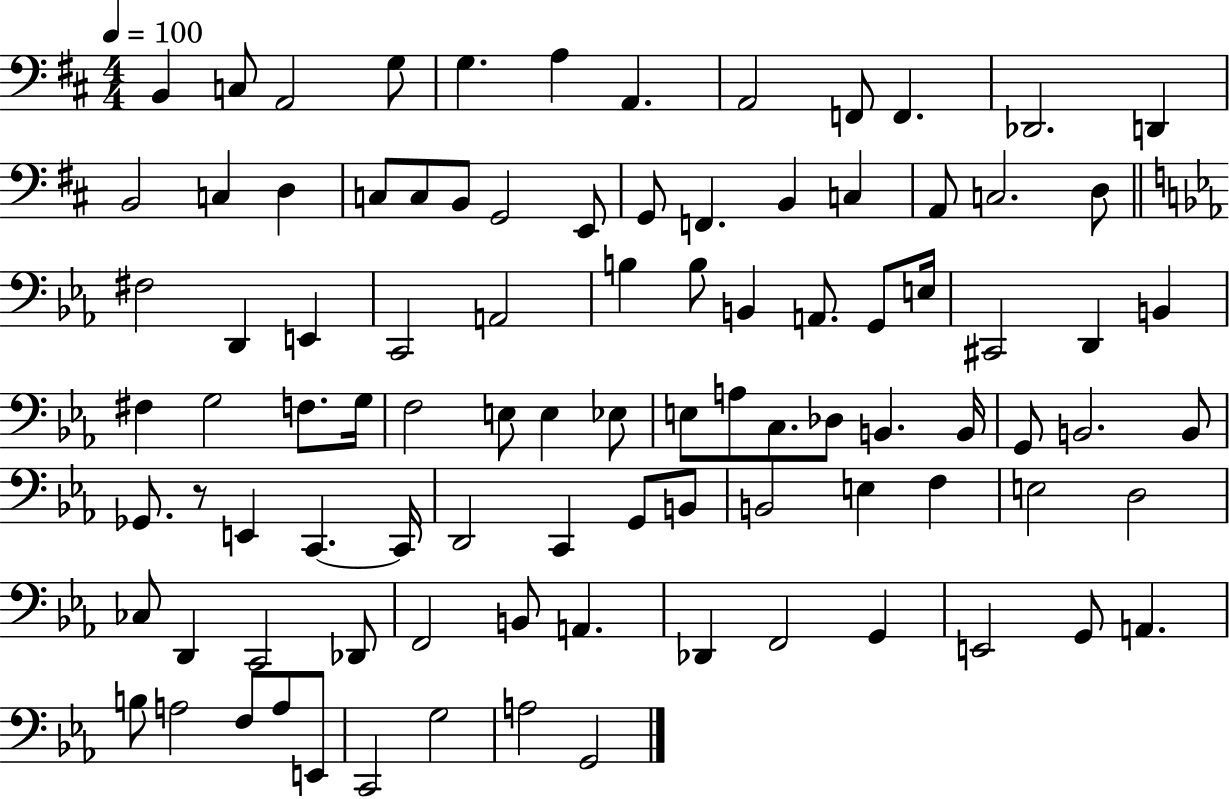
B2/q C3/e A2/h G3/e G3/q. A3/q A2/q. A2/h F2/e F2/q. Db2/h. D2/q B2/h C3/q D3/q C3/e C3/e B2/e G2/h E2/e G2/e F2/q. B2/q C3/q A2/e C3/h. D3/e F#3/h D2/q E2/q C2/h A2/h B3/q B3/e B2/q A2/e. G2/e E3/s C#2/h D2/q B2/q F#3/q G3/h F3/e. G3/s F3/h E3/e E3/q Eb3/e E3/e A3/e C3/e. Db3/e B2/q. B2/s G2/e B2/h. B2/e Gb2/e. R/e E2/q C2/q. C2/s D2/h C2/q G2/e B2/e B2/h E3/q F3/q E3/h D3/h Cb3/e D2/q C2/h Db2/e F2/h B2/e A2/q. Db2/q F2/h G2/q E2/h G2/e A2/q. B3/e A3/h F3/e A3/e E2/e C2/h G3/h A3/h G2/h